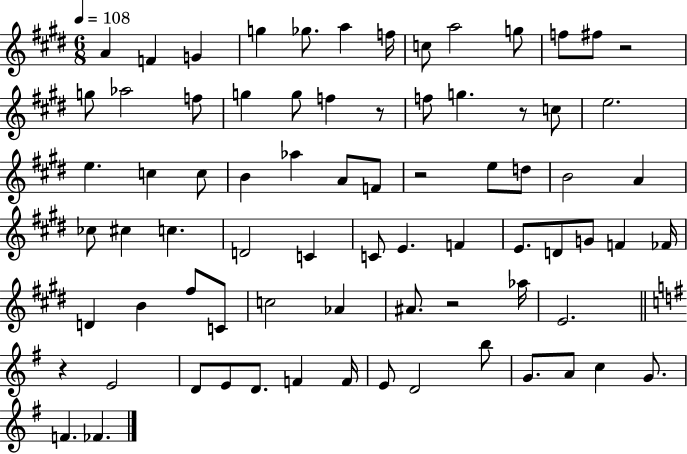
X:1
T:
M:6/8
L:1/8
Q:1/4=108
K:E
A2 =F2 =G2 | =g2 _g3/2 a2 =f/2 | =c a4 =g | =f ^f z4 |
=g _a4 =f | =g2 =g =f2 z | =f =g3 z =c | e6 |
e3 =c2 =c | B2 _a2 =A =F | z4 e =d | B4 A2 |
_c ^c2 =c3 | =D4 =C2 | =C E3 =F2 | E3/2 =D =G =F2 _F/2 |
=D2 B2 f =C | =c4 _A2 | ^A3/2 z4 _a/2 | E6 ||
K:G
z2 E4 | D E D3/2 =F2 =F/2 | E D4 b | G3/2 A c2 G3/2 |
=F3 _F3 |]